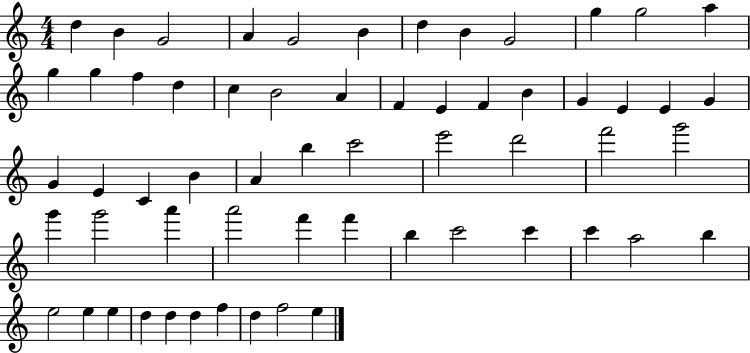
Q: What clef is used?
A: treble